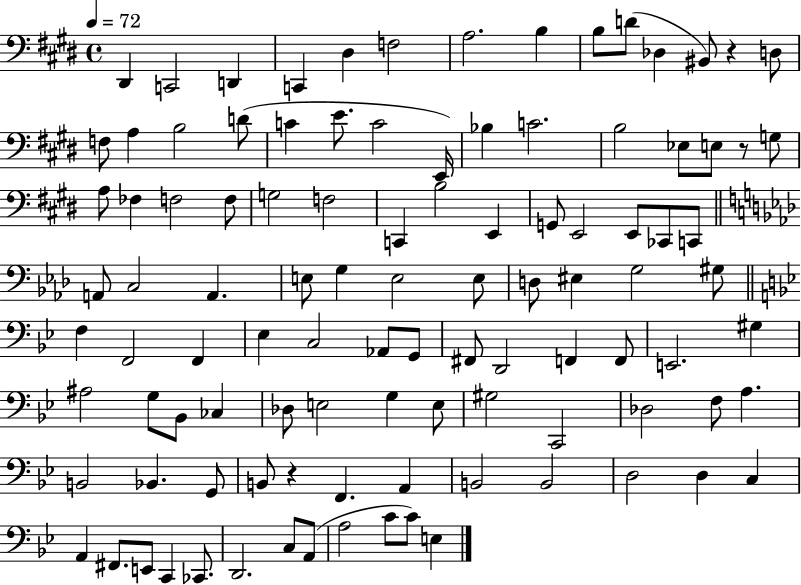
X:1
T:
M:C
L:1/8
Q:1/4=72
K:E clef=bass
D,,2 =C,,4 =D,,2 | =C,,2 D,2 =F,4 | A,6 B,2 | B, (=D _D,2 ^B,,) z2 =D, |
=F, A,2 B,4 (=D | =C2 E3/2 =C4 E,,/2) | _B,2 =C6 | B,4 _E, =E, z =G, |
A, _F,2 =F,4 =F, | =G,4 =F,4 | =C,,2 B,4 E,,2 | =G,, E,,4 E,, _C,, =C,, ||
K:Ab clef=bass
=A,, C,4 =A,,3 | =E, G,2 =E,4 =E, | =D, ^E,2 G,4 ^G, ||
K:Bb clef=bass
F,2 F,,4 F,,2 | E,2 C,4 _A,, G,, | ^F,, D,,4 =F,,2 =F,, | =E,,6 ^G,2 |
^A,4 G, B,, _C,2 | _D, =E,4 G,2 =E, | ^G,4 C,,4 | _D,4 F, A,3 |
=B,,4 _B,,3 G,, | =B,, z2 F,,3 A,,2 | =B,,4 =B,,4 | D,4 D,2 C,2 |
A,,2 ^F,,3/2 =E,, C,,2 _C,,3/2 | D,,6 C, (A,, | A,4 C C) =E,2 |]